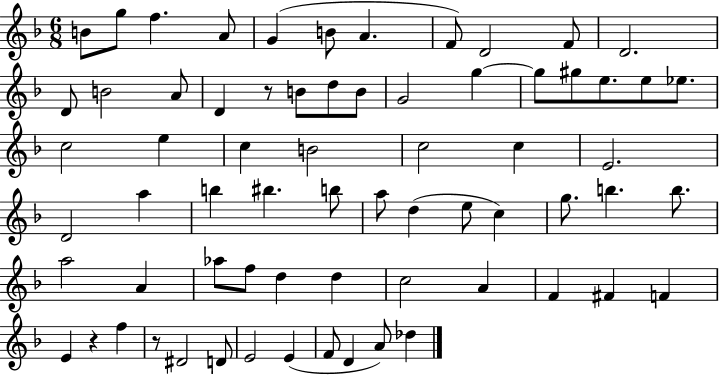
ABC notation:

X:1
T:
M:6/8
L:1/8
K:F
=B g f3 A | (G2 =B A3 | F) D4 F | D6 |
D =B4 A | D2 z =B d =B | G4 g2- | g ^g e3/2 e _e3/2 |
c4 e2 | c2 =B4 | c4 c2 | E6 |
D4 a2 | =b2 ^b3 =b | a (d2 e c2) | g3/2 =b3 =b3/2 |
a4 A2 | _a f d2 d2 | c4 A2 | F2 ^F2 =F2 |
E2 z2 f2 | z ^D4 =D | E4 (E2 | F D2 A) _d2 |]